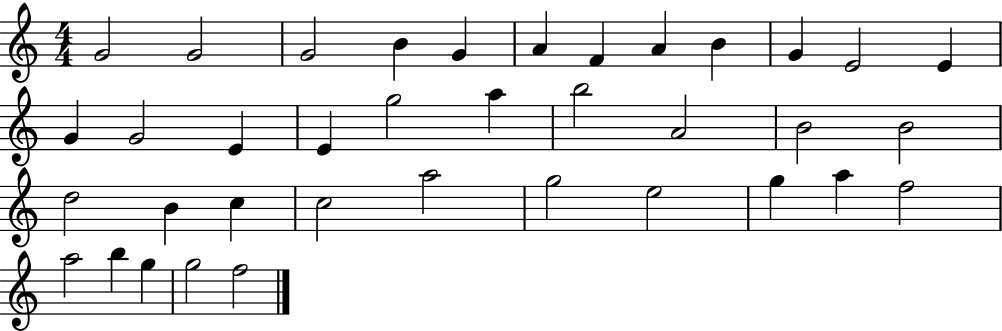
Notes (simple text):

G4/h G4/h G4/h B4/q G4/q A4/q F4/q A4/q B4/q G4/q E4/h E4/q G4/q G4/h E4/q E4/q G5/h A5/q B5/h A4/h B4/h B4/h D5/h B4/q C5/q C5/h A5/h G5/h E5/h G5/q A5/q F5/h A5/h B5/q G5/q G5/h F5/h